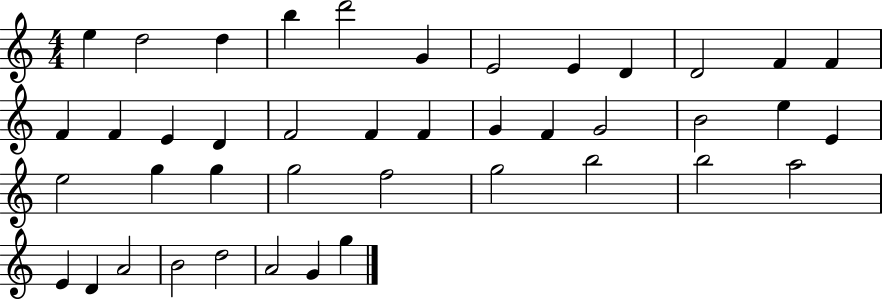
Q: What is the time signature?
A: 4/4